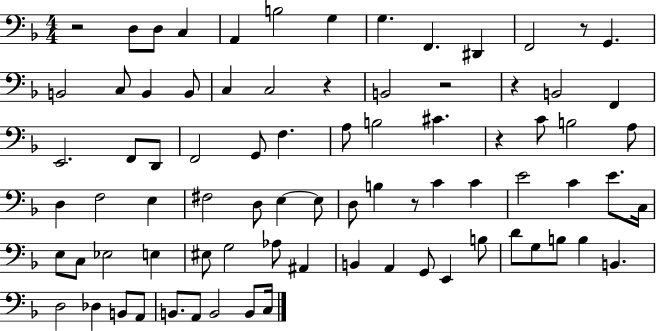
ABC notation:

X:1
T:
M:4/4
L:1/8
K:F clef=bass
z4 D, D, C,2 | A,,2 =B,4 G,2 | G,3 F,,3 ^D,,2 | F,,4 z G,,3 |
=B,,4 C, =B,,2 =B,, | C,2 C,4 z2 | =B,,4 z4 | z2 =B,,4 F,,2 |
E,,6 F,, D,, | F,,4 G,, F,3 | A, =B,4 ^C3 | z2 C =B,4 A, |
D,2 F,4 E,2 | ^F,4 D, E,2- E, | D, =B,2 z C2 C2 | E4 C2 E3/2 C,/2 |
E, C, _E,4 =E,2 | ^E, G,4 _A, ^A,,2 | =B,,2 A,,2 G,, E,,2 =B, | D G, =B, =B,2 =B,,3 |
D,4 _D,2 =B,, A,, | =B,,3/2 A,, =B,,4 =B,, C,/2 |]